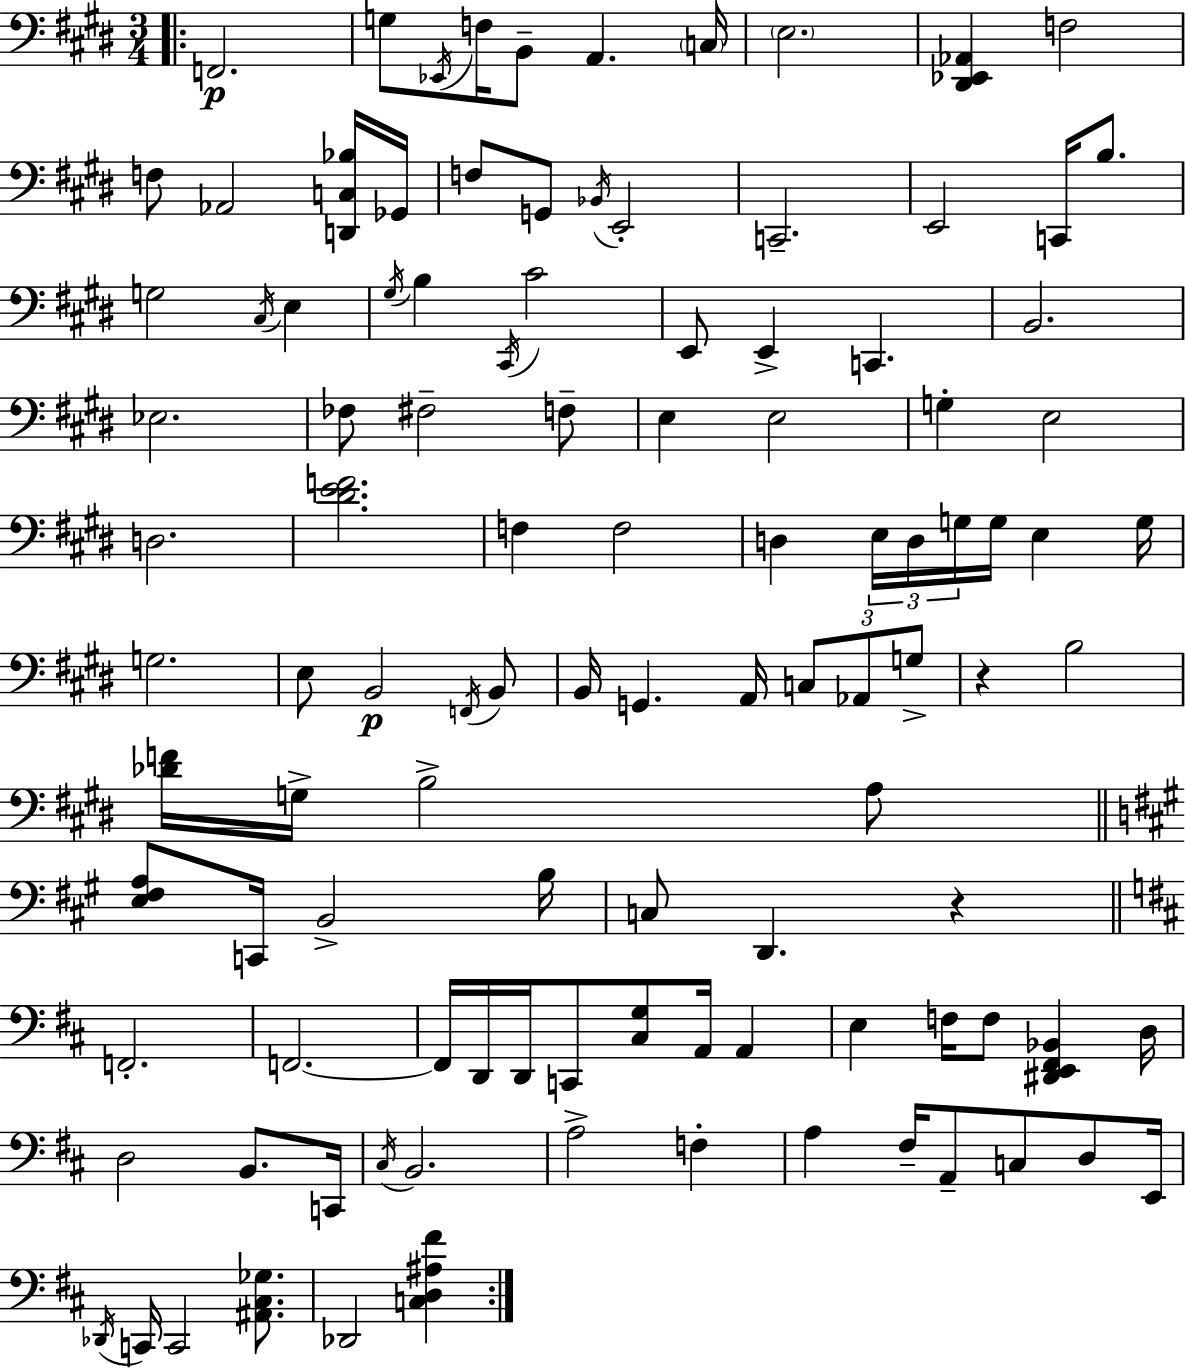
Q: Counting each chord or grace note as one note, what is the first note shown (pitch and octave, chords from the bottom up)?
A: F2